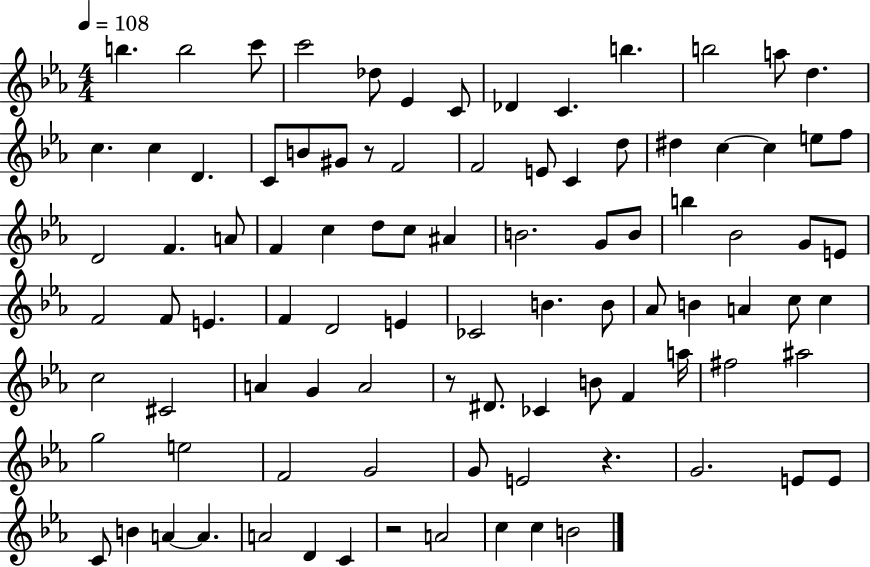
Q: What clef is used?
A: treble